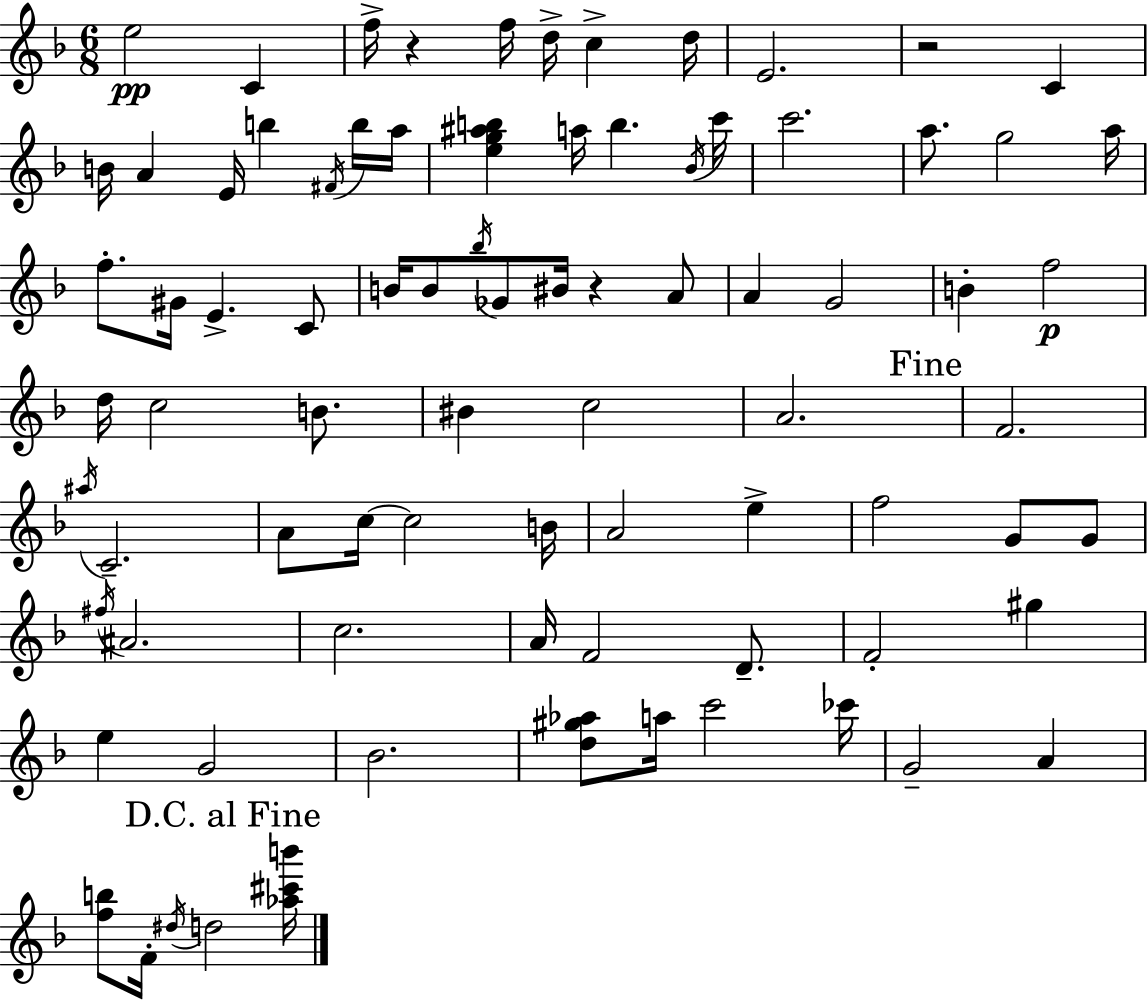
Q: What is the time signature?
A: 6/8